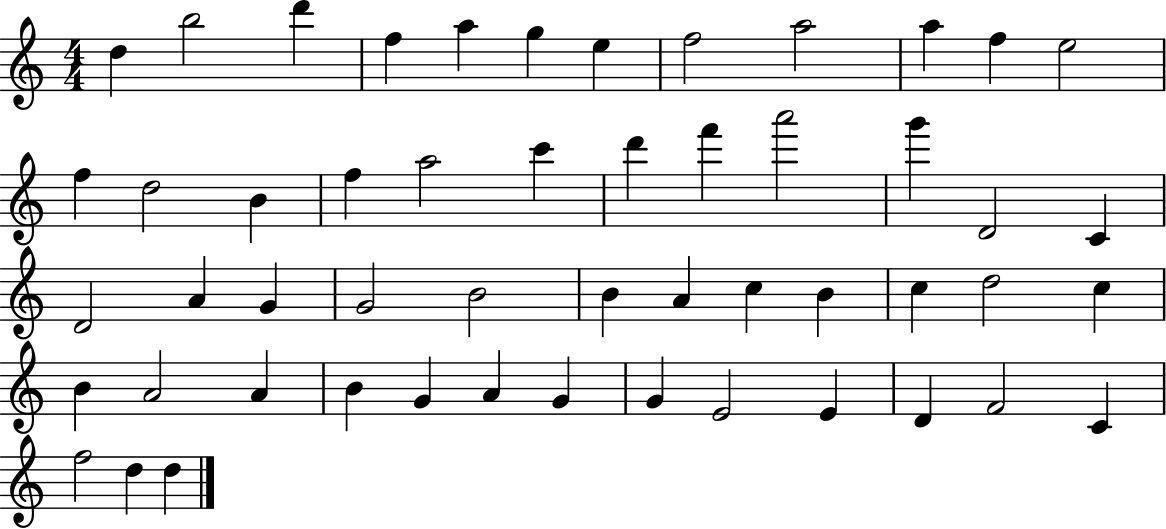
D5/q B5/h D6/q F5/q A5/q G5/q E5/q F5/h A5/h A5/q F5/q E5/h F5/q D5/h B4/q F5/q A5/h C6/q D6/q F6/q A6/h G6/q D4/h C4/q D4/h A4/q G4/q G4/h B4/h B4/q A4/q C5/q B4/q C5/q D5/h C5/q B4/q A4/h A4/q B4/q G4/q A4/q G4/q G4/q E4/h E4/q D4/q F4/h C4/q F5/h D5/q D5/q